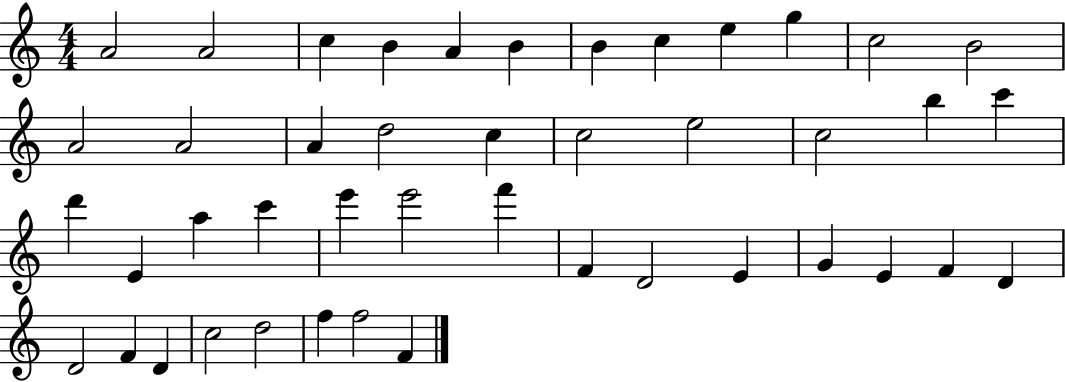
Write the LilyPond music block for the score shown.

{
  \clef treble
  \numericTimeSignature
  \time 4/4
  \key c \major
  a'2 a'2 | c''4 b'4 a'4 b'4 | b'4 c''4 e''4 g''4 | c''2 b'2 | \break a'2 a'2 | a'4 d''2 c''4 | c''2 e''2 | c''2 b''4 c'''4 | \break d'''4 e'4 a''4 c'''4 | e'''4 e'''2 f'''4 | f'4 d'2 e'4 | g'4 e'4 f'4 d'4 | \break d'2 f'4 d'4 | c''2 d''2 | f''4 f''2 f'4 | \bar "|."
}